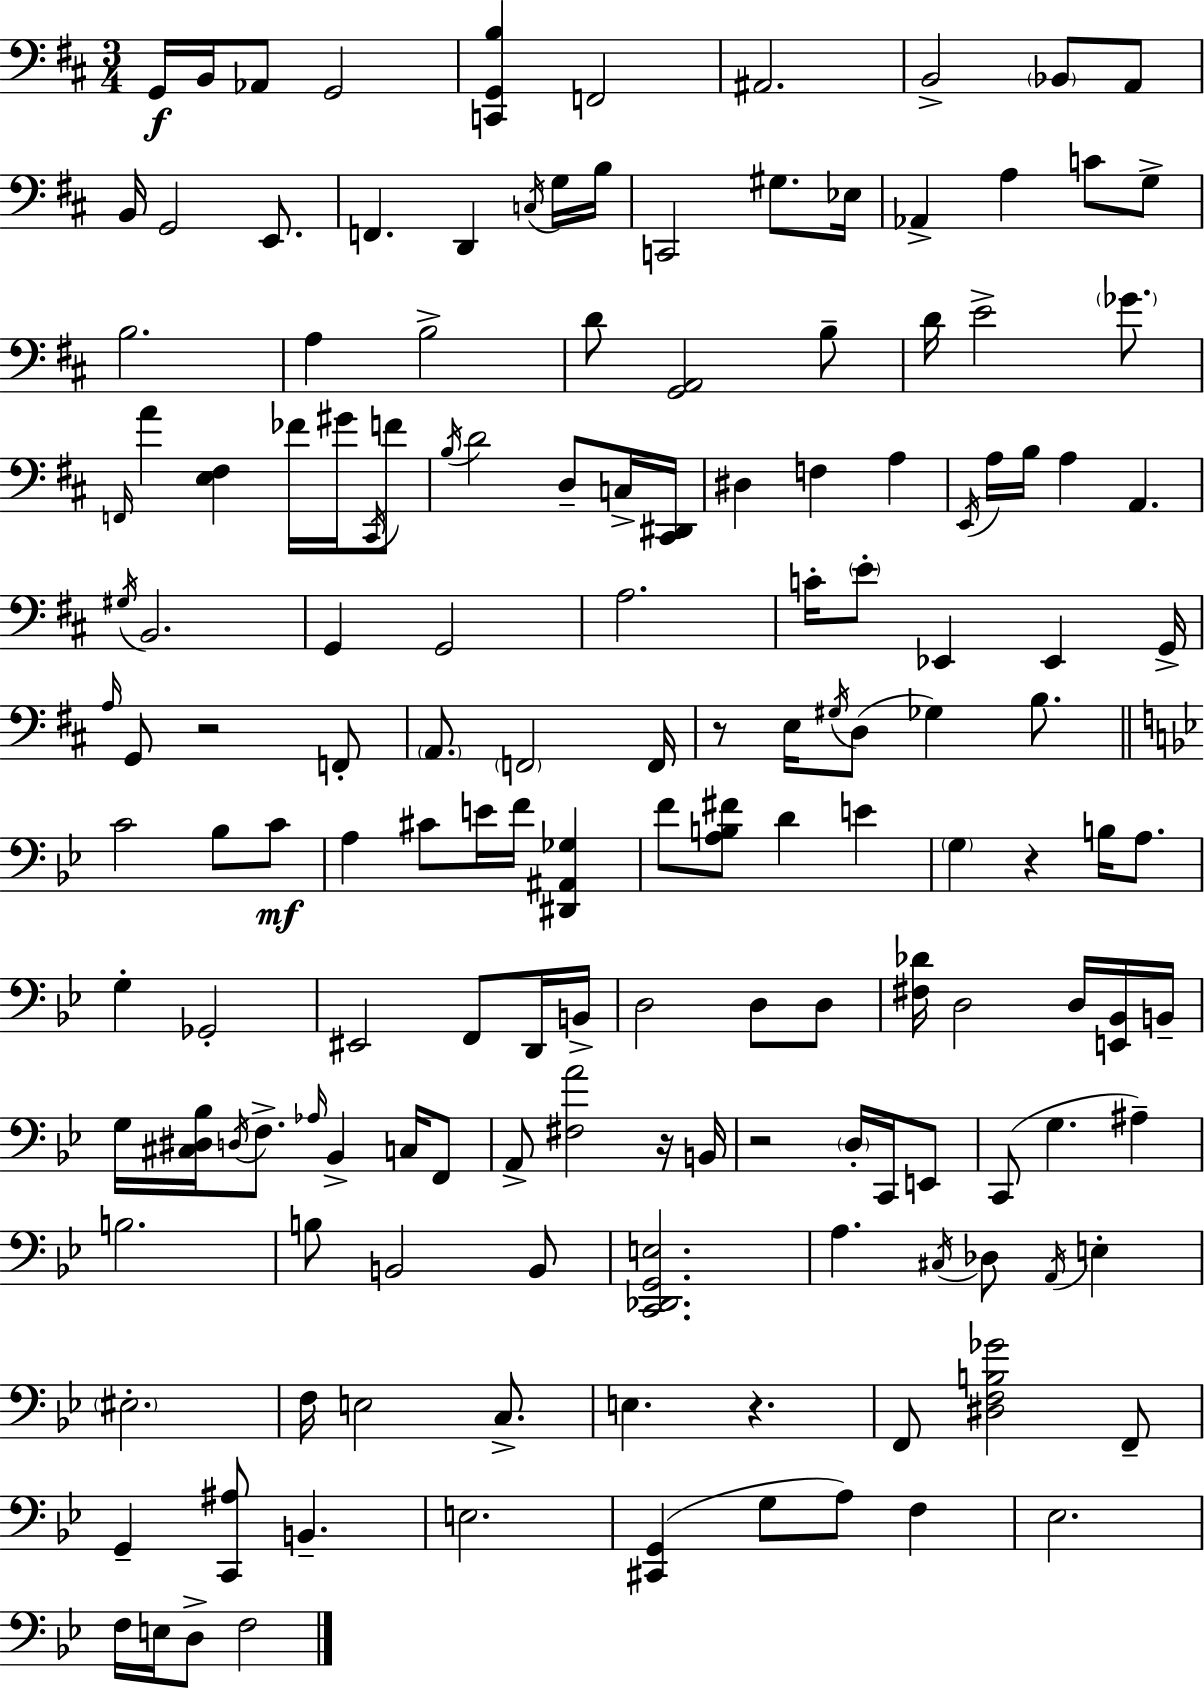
{
  \clef bass
  \numericTimeSignature
  \time 3/4
  \key d \major
  g,16\f b,16 aes,8 g,2 | <c, g, b>4 f,2 | ais,2. | b,2-> \parenthesize bes,8 a,8 | \break b,16 g,2 e,8. | f,4. d,4 \acciaccatura { c16 } g16 b16 | c,2 gis8. ees16 | aes,4-> a4 c'8 g8-> | \break b2. | a4 b2-> | d'8 <g, a,>2 b8-- | d'16 e'2-> \parenthesize ges'8. | \break \grace { f,16 } a'4 <e fis>4 fes'16 gis'16 \acciaccatura { cis,16 } f'8 | \acciaccatura { b16 } d'2 d8-- c16-> <cis, dis,>16 | dis4 f4 a4 | \acciaccatura { e,16 } a16 b16 a4 a,4. | \break \acciaccatura { gis16 } b,2. | g,4 g,2 | a2. | c'16-. \parenthesize e'8-. ees,4 ees,4 g,16-> | \break \grace { a16 } g,8 r2 f,8-. | \parenthesize a,8. \parenthesize f,2 f,16 | r8 e16 \acciaccatura { gis16 }( d8 ges4) b8. | \bar "||" \break \key bes \major c'2 bes8 c'8\mf | a4 cis'8 e'16 f'16 <dis, ais, ges>4 | f'8 <a b fis'>8 d'4 e'4 | \parenthesize g4 r4 b16 a8. | \break g4-. ges,2-. | eis,2 f,8 d,16 b,16-> | d2 d8 d8 | <fis des'>16 d2 d16 <e, bes,>16 b,16-- | \break g16 <cis dis bes>16 \acciaccatura { d16 } f8.-> \grace { aes16 } bes,4-> c16 f,8 | a,8-> <fis a'>2 r16 b,16 | r2 \parenthesize d16-. c,16 e,8 | c,8( g4. ais4--) | \break b2. | b8 b,2 b,8 | <c, des, g, e>2. | a4. \acciaccatura { cis16 } des8 \acciaccatura { a,16 } e4-. | \break \parenthesize eis2.-. | f16 e2 c8.-> | e4. r4. | f,8 <dis f b ges'>2 f,8-- | \break g,4-- <c, ais>8 b,4.-- | e2. | <cis, g,>4( g8 a8) f4 | ees2. | \break f16 e16 d8-> f2 | \bar "|."
}